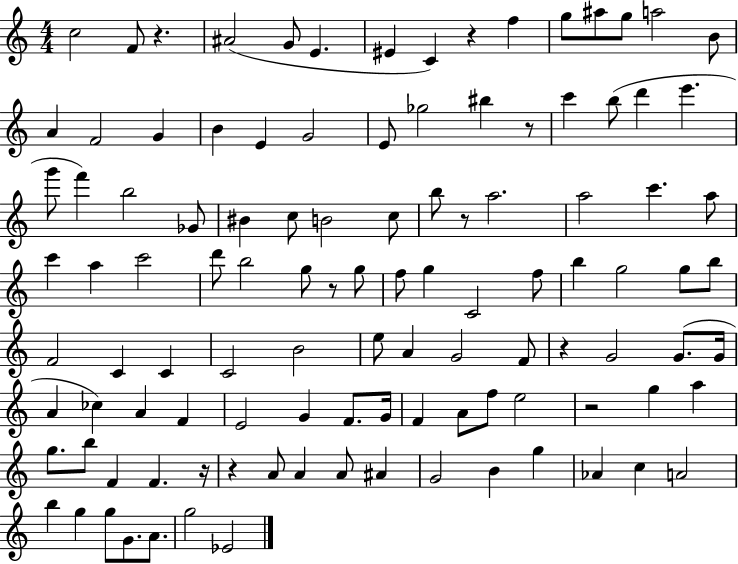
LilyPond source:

{
  \clef treble
  \numericTimeSignature
  \time 4/4
  \key c \major
  c''2 f'8 r4. | ais'2( g'8 e'4. | eis'4 c'4) r4 f''4 | g''8 ais''8 g''8 a''2 b'8 | \break a'4 f'2 g'4 | b'4 e'4 g'2 | e'8 ges''2 bis''4 r8 | c'''4 b''8( d'''4 e'''4. | \break g'''8 f'''4) b''2 ges'8 | bis'4 c''8 b'2 c''8 | b''8 r8 a''2. | a''2 c'''4. a''8 | \break c'''4 a''4 c'''2 | d'''8 b''2 g''8 r8 g''8 | f''8 g''4 c'2 f''8 | b''4 g''2 g''8 b''8 | \break f'2 c'4 c'4 | c'2 b'2 | e''8 a'4 g'2 f'8 | r4 g'2 g'8.( g'16 | \break a'4 ces''4) a'4 f'4 | e'2 g'4 f'8. g'16 | f'4 a'8 f''8 e''2 | r2 g''4 a''4 | \break g''8. b''8 f'4 f'4. r16 | r4 a'8 a'4 a'8 ais'4 | g'2 b'4 g''4 | aes'4 c''4 a'2 | \break b''4 g''4 g''8 g'8. a'8. | g''2 ees'2 | \bar "|."
}